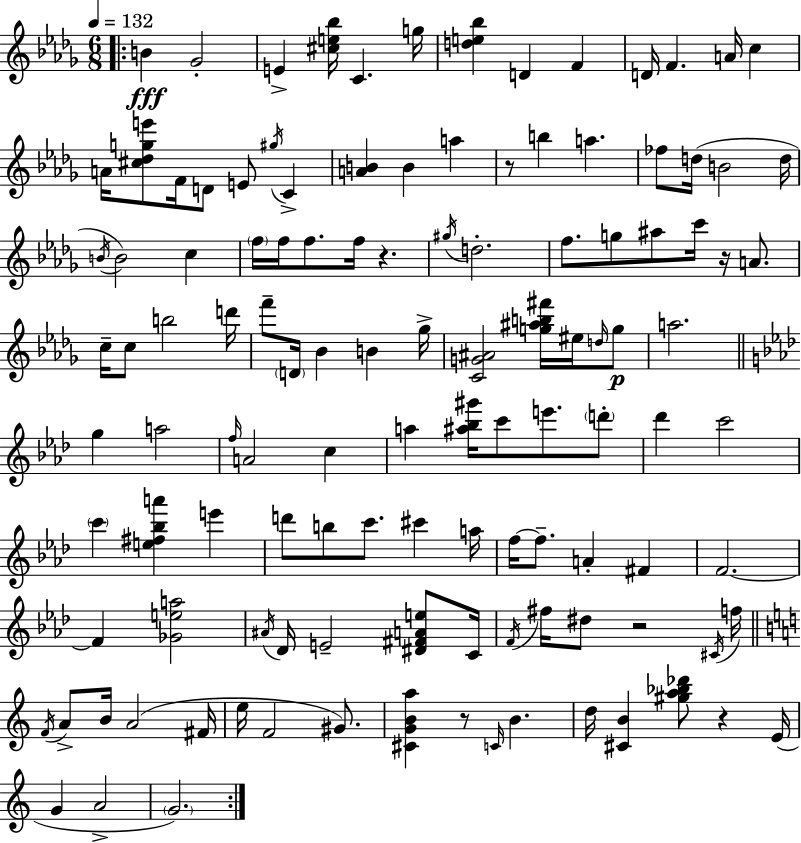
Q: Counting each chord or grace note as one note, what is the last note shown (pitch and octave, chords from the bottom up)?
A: G4